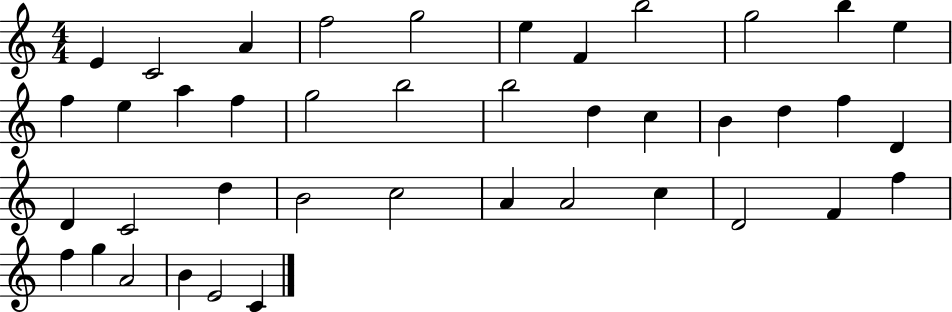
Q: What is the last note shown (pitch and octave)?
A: C4